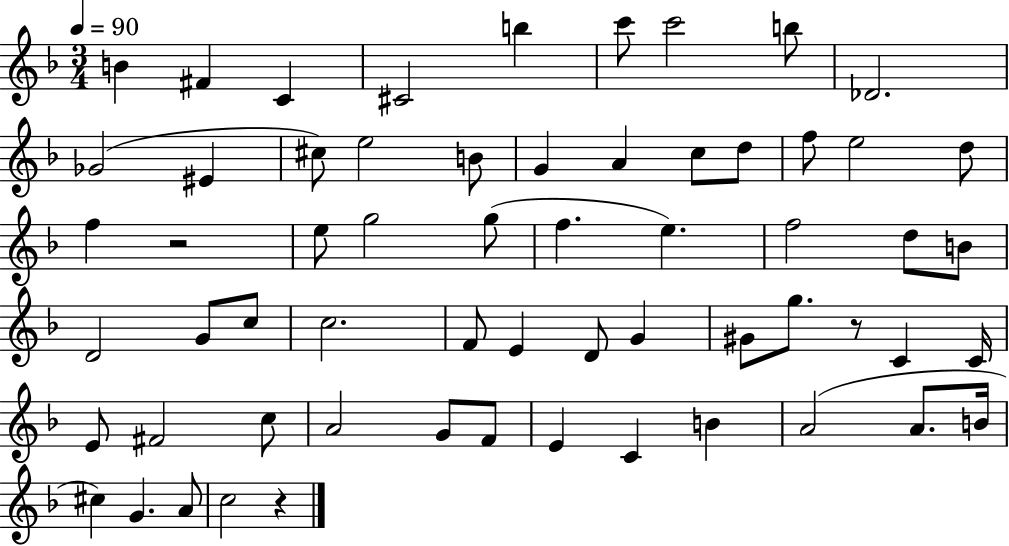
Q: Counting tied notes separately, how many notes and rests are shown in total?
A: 61